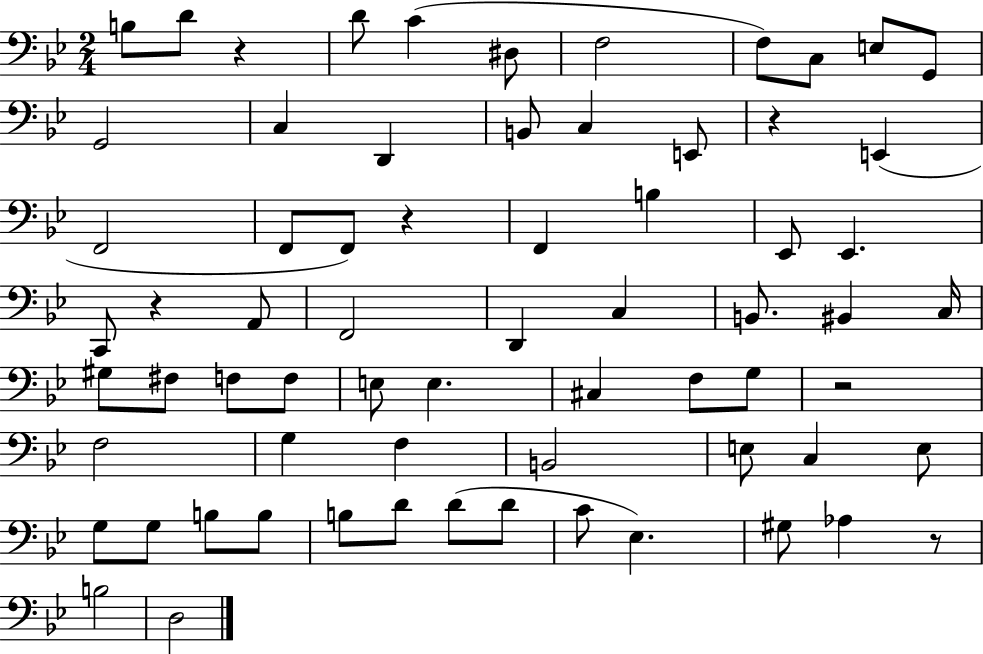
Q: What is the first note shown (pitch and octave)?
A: B3